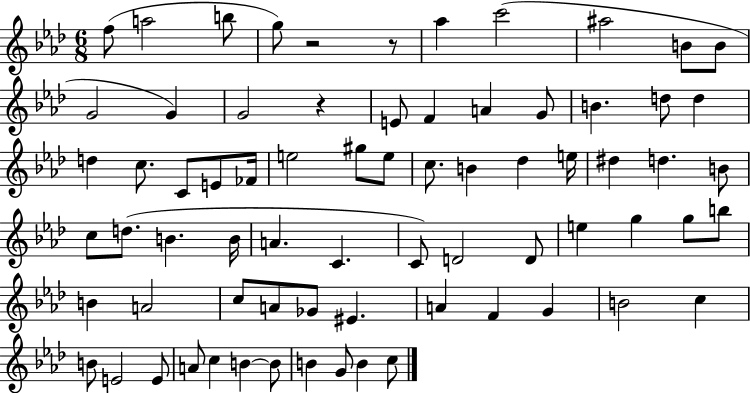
F5/e A5/h B5/e G5/e R/h R/e Ab5/q C6/h A#5/h B4/e B4/e G4/h G4/q G4/h R/q E4/e F4/q A4/q G4/e B4/q. D5/e D5/q D5/q C5/e. C4/e E4/e Fb4/s E5/h G#5/e E5/e C5/e. B4/q Db5/q E5/s D#5/q D5/q. B4/e C5/e D5/e. B4/q. B4/s A4/q. C4/q. C4/e D4/h D4/e E5/q G5/q G5/e B5/e B4/q A4/h C5/e A4/e Gb4/e E#4/q. A4/q F4/q G4/q B4/h C5/q B4/e E4/h E4/e A4/e C5/q B4/q B4/e B4/q G4/e B4/q C5/e